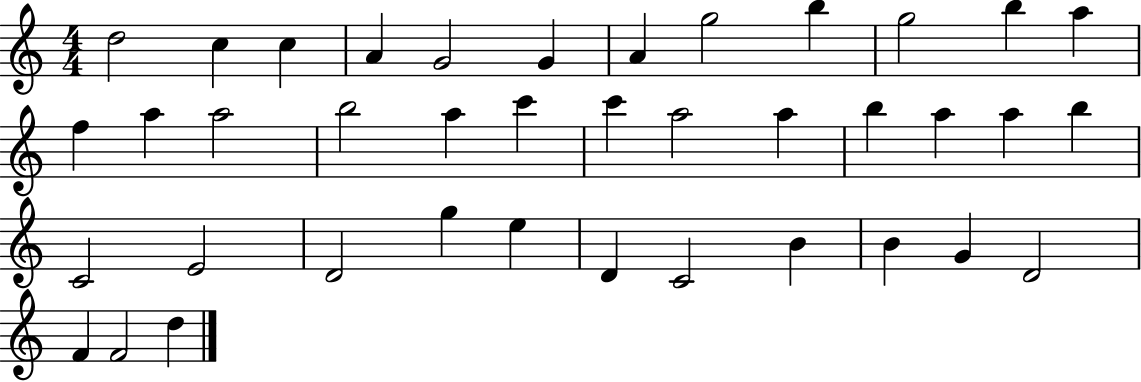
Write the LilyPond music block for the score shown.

{
  \clef treble
  \numericTimeSignature
  \time 4/4
  \key c \major
  d''2 c''4 c''4 | a'4 g'2 g'4 | a'4 g''2 b''4 | g''2 b''4 a''4 | \break f''4 a''4 a''2 | b''2 a''4 c'''4 | c'''4 a''2 a''4 | b''4 a''4 a''4 b''4 | \break c'2 e'2 | d'2 g''4 e''4 | d'4 c'2 b'4 | b'4 g'4 d'2 | \break f'4 f'2 d''4 | \bar "|."
}